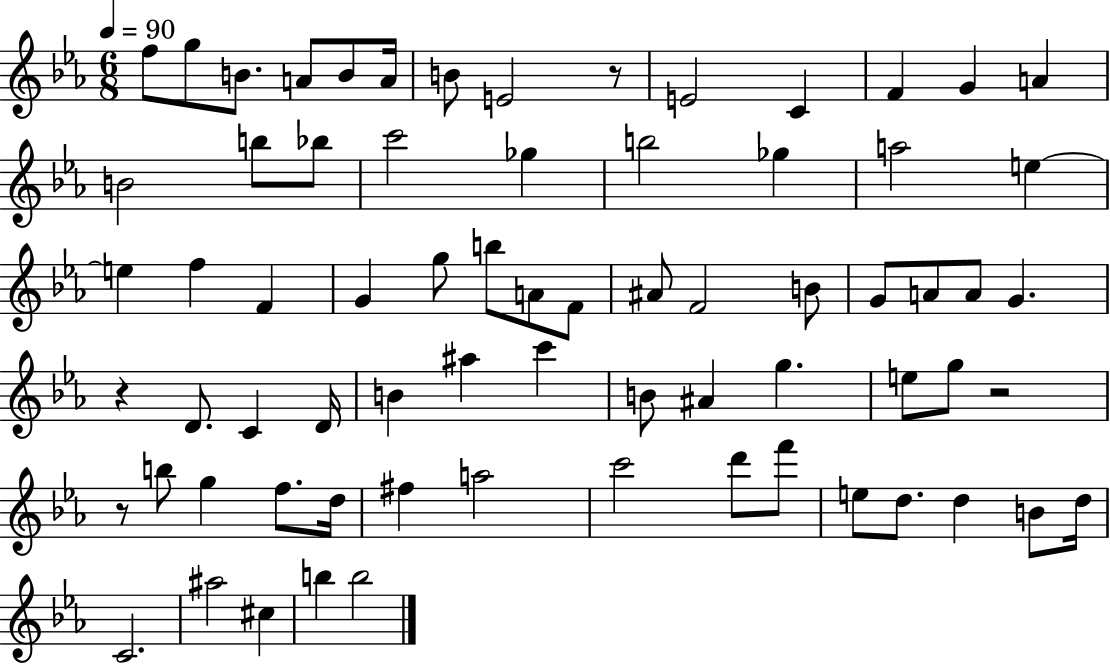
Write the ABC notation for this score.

X:1
T:
M:6/8
L:1/8
Q:1/4=90
K:Eb
f g =B3/2 =A =B =A/2 | =B =E4 z | =E4 C2 | F2 G2 =A2 |
=B4 =b _b | c'4 _g2 | =b4 _g2 | =a4 =e2- |
=e2 f2 F2 | G2 g =b =A F | ^A F4 =B | G =A =A G3 |
z2 D3/2 C2 D/2 | =B2 ^a2 c'2 | =B ^A2 g3 | =e g z4 |
z =b g2 f3/2 d/2 | ^f2 =a4 | c'4 d' f' | =e d3/2 d2 =B d/2 |
C6 | ^a4 ^c2 | =b2 =b4 |]